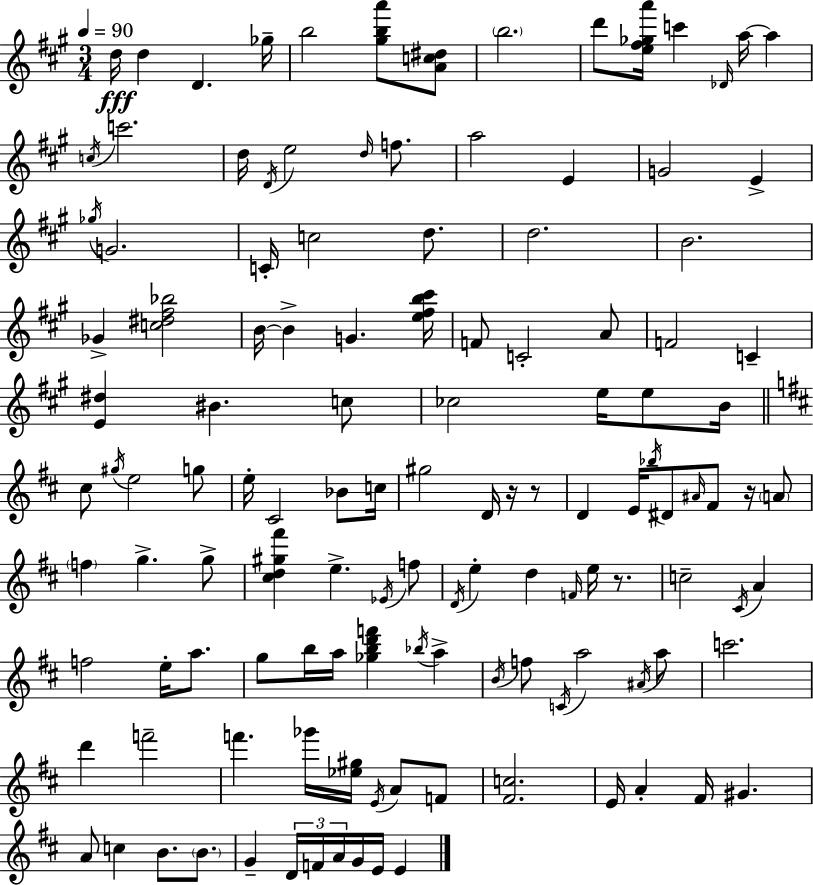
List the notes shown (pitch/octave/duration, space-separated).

D5/s D5/q D4/q. Gb5/s B5/h [G#5,B5,A6]/e [A4,C5,D#5]/e B5/h. D6/e [E5,F#5,Gb5,A6]/s C6/q {Db4/s} A5/s A5/q {C5/s} C6/h. D5/s {D4/s} E5/h {D5/s} F5/e. A5/h E4/q G4/h E4/q {Gb5/s} G4/h. C4/s C5/h D5/e. D5/h. B4/h. Gb4/q [C5,D#5,F#5,Bb5]/h B4/s B4/q G4/q. [E5,F#5,B5,C#6]/s F4/e C4/h A4/e F4/h C4/q [E4,D#5]/q B#4/q. C5/e Cb5/h E5/s E5/e B4/s C#5/e {G#5/s} E5/h G5/e E5/s C#4/h Bb4/e C5/s G#5/h D4/s R/s R/e D4/q E4/s {Bb5/s} D#4/e {A#4/s} F#4/e R/s A4/e F5/q G5/q. G5/e [C#5,D5,G#5,F#6]/q E5/q. {Eb4/s} F5/e {D4/s} E5/q D5/q {F4/s} E5/s R/e. C5/h {C#4/s} A4/q F5/h E5/s A5/e. G5/e B5/s A5/s [Gb5,B5,D6,F6]/q {Bb5/s} A5/q {B4/s} F5/e {C4/s} A5/h {A#4/s} A5/e C6/h. D6/q F6/h F6/q. Gb6/s [Eb5,G#5]/s {E4/s} A4/e F4/e [F#4,C5]/h. E4/s A4/q F#4/s G#4/q. A4/e C5/q B4/e. B4/e. G4/q 3(D4/s F4/s A4/s) G4/s E4/s E4/q